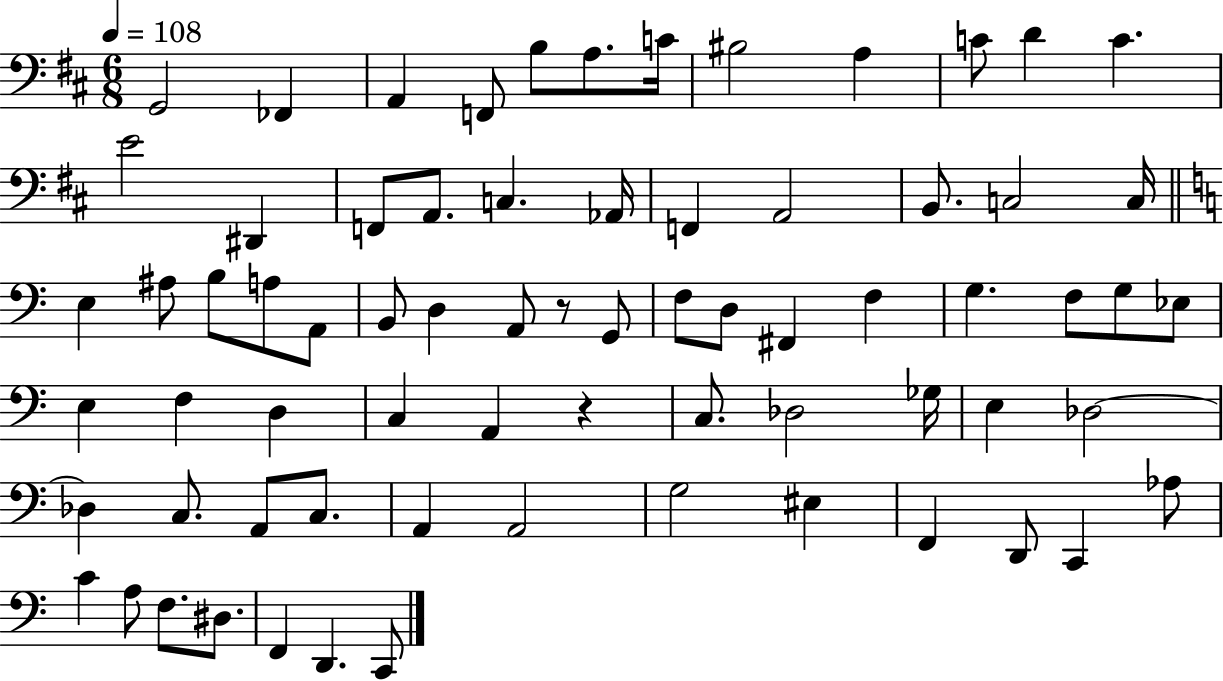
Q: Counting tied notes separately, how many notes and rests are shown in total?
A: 71